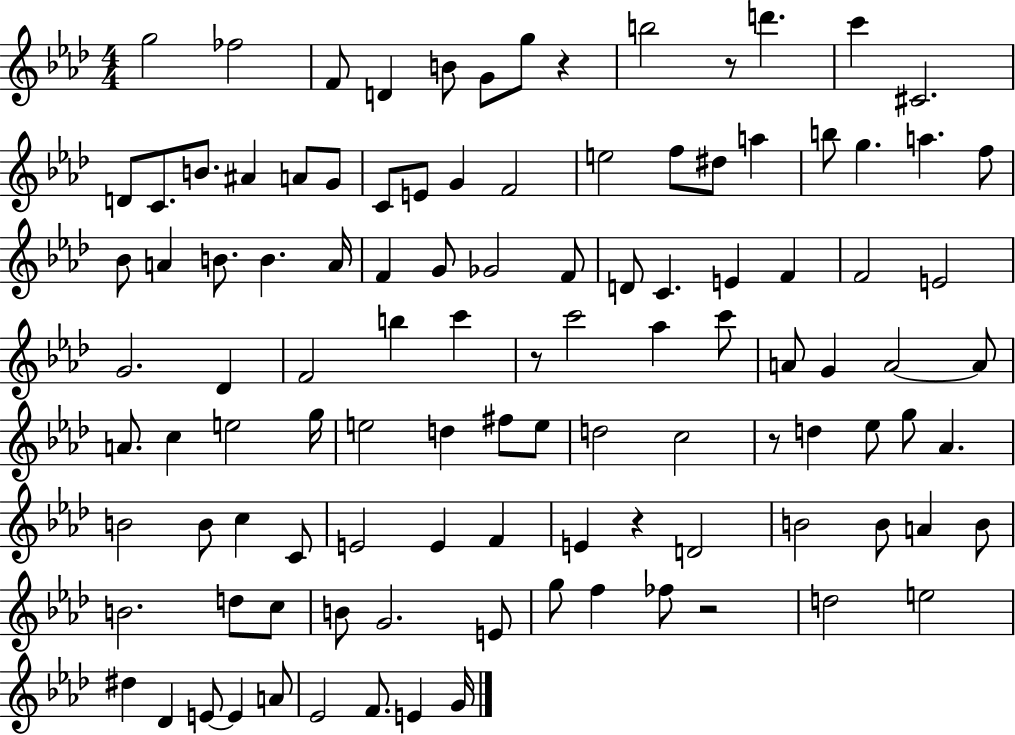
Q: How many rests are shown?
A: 6